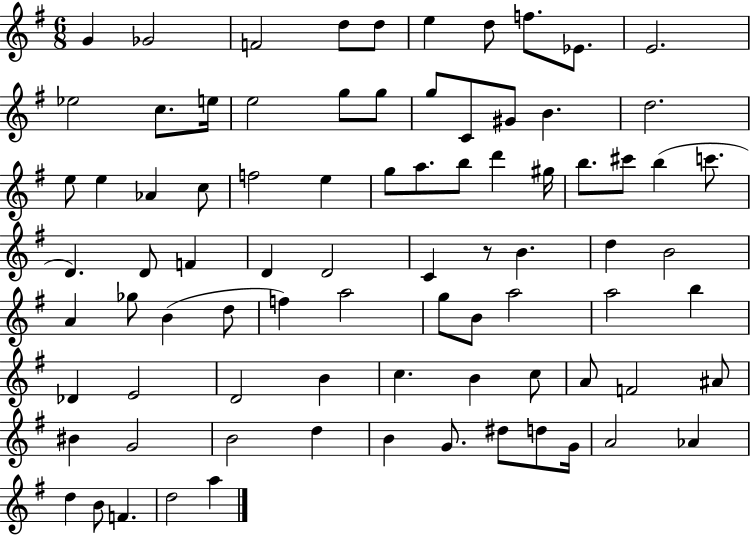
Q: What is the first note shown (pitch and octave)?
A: G4